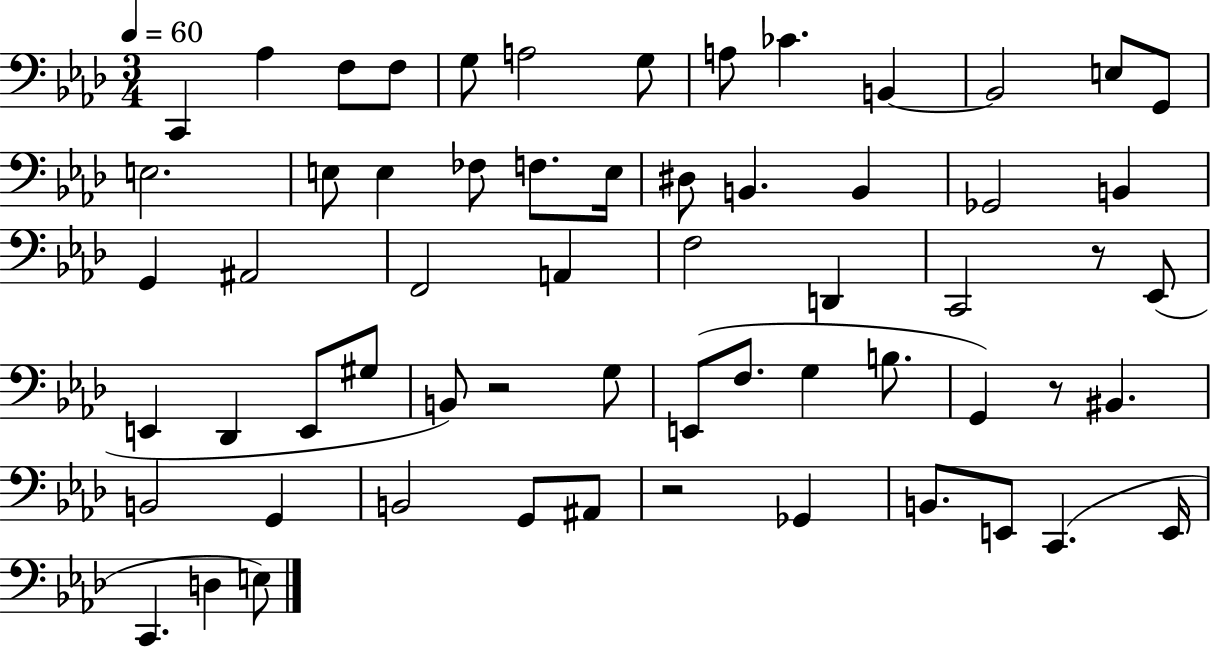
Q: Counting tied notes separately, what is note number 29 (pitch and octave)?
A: F3